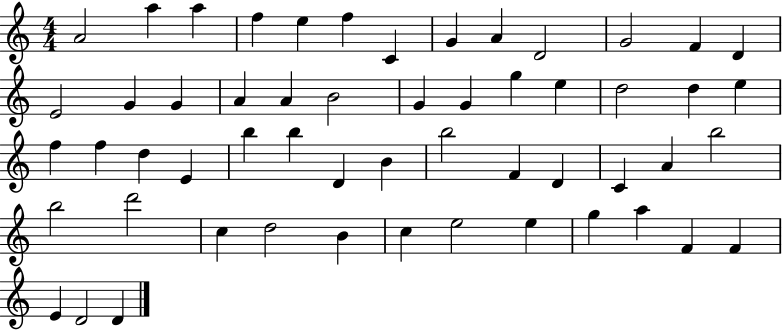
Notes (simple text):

A4/h A5/q A5/q F5/q E5/q F5/q C4/q G4/q A4/q D4/h G4/h F4/q D4/q E4/h G4/q G4/q A4/q A4/q B4/h G4/q G4/q G5/q E5/q D5/h D5/q E5/q F5/q F5/q D5/q E4/q B5/q B5/q D4/q B4/q B5/h F4/q D4/q C4/q A4/q B5/h B5/h D6/h C5/q D5/h B4/q C5/q E5/h E5/q G5/q A5/q F4/q F4/q E4/q D4/h D4/q